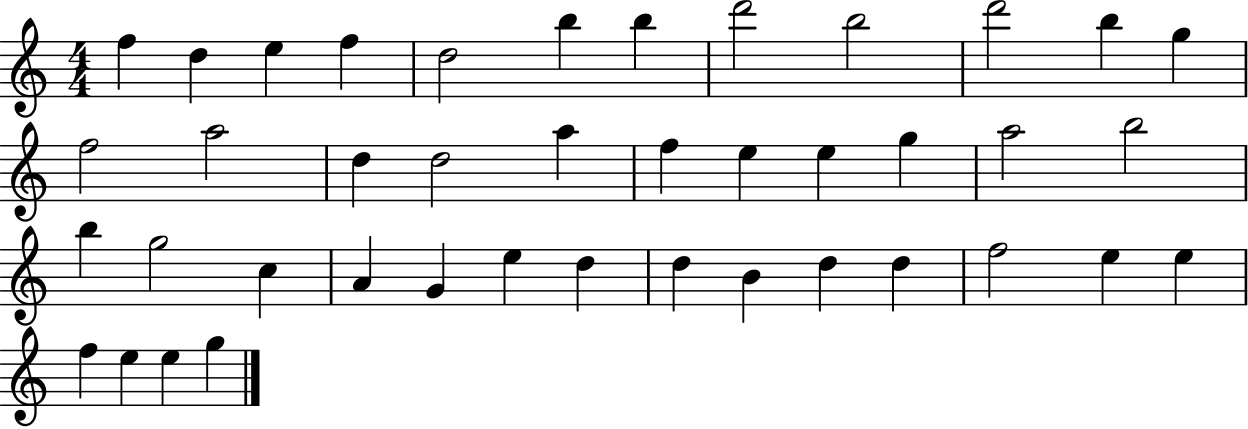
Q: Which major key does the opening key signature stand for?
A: C major